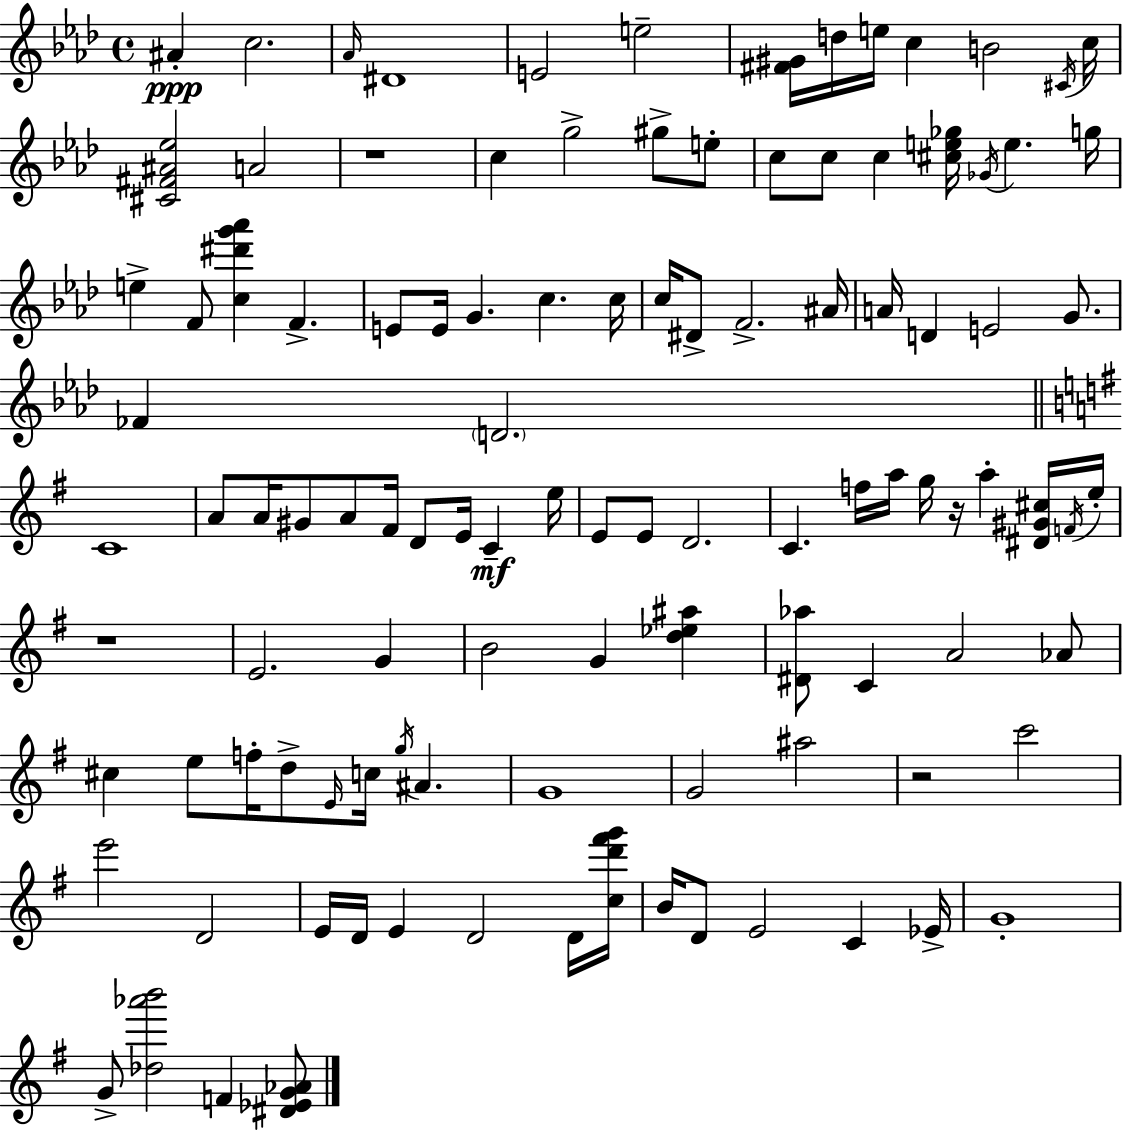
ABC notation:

X:1
T:
M:C
L:1/8
K:Fm
!ppp!.^A2 c6 | {A/2} ^D8 | =E4 !tenuto!=e4 | [^F^G]/2 =d/2 =e/2 c2 =B4 {/^C/2} =c/2 |
[^C^F^Ae]4 =A4 | z8 | c2 !accent!g4 !accent!^g .=e | c c c2 [^c=e_g]/2 {/_G/2} =e3 =g/2 |
!accent!=e2 F [c^d'g'a']2 !accent!F3 | =E =E/2 G3 c3 c/2 | c/2 !accent!^D !accent!F6 ^A/2 | =A/2 =D2 =E4 G3/2 |
_F2 =D6 ||
K:Em
C8 | A A/2 ^G A F/2 D E/2 !mf!!tenuto!C2 e/2 | E E D6 | C3 =f/2 a/2 g/2 z/2 .a2 [^D^G^c]/2 {/=F/2} .e/2 |
z8 | E6 G2 | B4 G2 [d_e^a]2 | [^D_a] C2 =A4 _A |
^c2 e .=f/2 !accent!d {E/2} =c/2 {/g/2} ^A3 | G8 | G4 ^a4 | z4 c'4 |
e'4 D4 | E/2 D/2 E2 D4 D/2 [cd'f'g']/2 | B/2 D E4 C2 !accent!_E/2 | .G8 |
!accent!G [_d_a'b']4 =F2 [^D_EG_A] |]